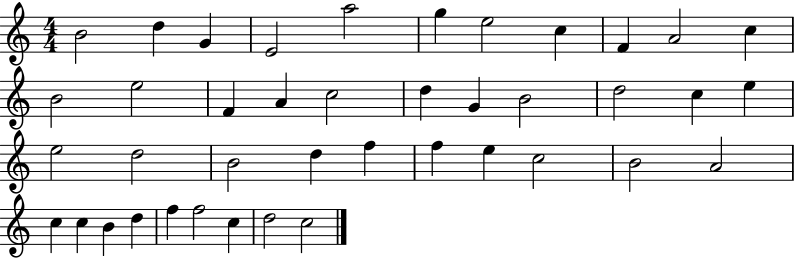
{
  \clef treble
  \numericTimeSignature
  \time 4/4
  \key c \major
  b'2 d''4 g'4 | e'2 a''2 | g''4 e''2 c''4 | f'4 a'2 c''4 | \break b'2 e''2 | f'4 a'4 c''2 | d''4 g'4 b'2 | d''2 c''4 e''4 | \break e''2 d''2 | b'2 d''4 f''4 | f''4 e''4 c''2 | b'2 a'2 | \break c''4 c''4 b'4 d''4 | f''4 f''2 c''4 | d''2 c''2 | \bar "|."
}